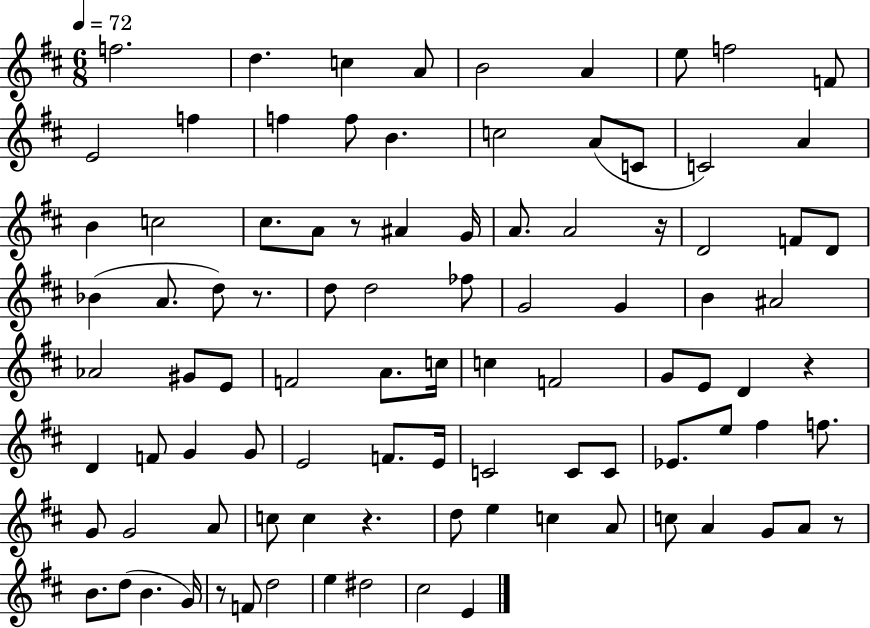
F5/h. D5/q. C5/q A4/e B4/h A4/q E5/e F5/h F4/e E4/h F5/q F5/q F5/e B4/q. C5/h A4/e C4/e C4/h A4/q B4/q C5/h C#5/e. A4/e R/e A#4/q G4/s A4/e. A4/h R/s D4/h F4/e D4/e Bb4/q A4/e. D5/e R/e. D5/e D5/h Fb5/e G4/h G4/q B4/q A#4/h Ab4/h G#4/e E4/e F4/h A4/e. C5/s C5/q F4/h G4/e E4/e D4/q R/q D4/q F4/e G4/q G4/e E4/h F4/e. E4/s C4/h C4/e C4/e Eb4/e. E5/e F#5/q F5/e. G4/e G4/h A4/e C5/e C5/q R/q. D5/e E5/q C5/q A4/e C5/e A4/q G4/e A4/e R/e B4/e. D5/e B4/q. G4/s R/e F4/e D5/h E5/q D#5/h C#5/h E4/q